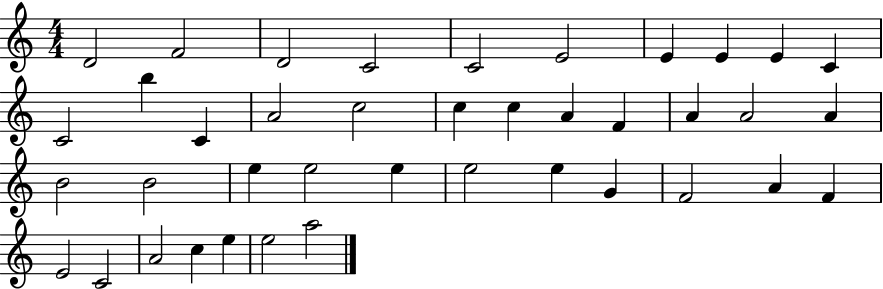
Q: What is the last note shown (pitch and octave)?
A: A5